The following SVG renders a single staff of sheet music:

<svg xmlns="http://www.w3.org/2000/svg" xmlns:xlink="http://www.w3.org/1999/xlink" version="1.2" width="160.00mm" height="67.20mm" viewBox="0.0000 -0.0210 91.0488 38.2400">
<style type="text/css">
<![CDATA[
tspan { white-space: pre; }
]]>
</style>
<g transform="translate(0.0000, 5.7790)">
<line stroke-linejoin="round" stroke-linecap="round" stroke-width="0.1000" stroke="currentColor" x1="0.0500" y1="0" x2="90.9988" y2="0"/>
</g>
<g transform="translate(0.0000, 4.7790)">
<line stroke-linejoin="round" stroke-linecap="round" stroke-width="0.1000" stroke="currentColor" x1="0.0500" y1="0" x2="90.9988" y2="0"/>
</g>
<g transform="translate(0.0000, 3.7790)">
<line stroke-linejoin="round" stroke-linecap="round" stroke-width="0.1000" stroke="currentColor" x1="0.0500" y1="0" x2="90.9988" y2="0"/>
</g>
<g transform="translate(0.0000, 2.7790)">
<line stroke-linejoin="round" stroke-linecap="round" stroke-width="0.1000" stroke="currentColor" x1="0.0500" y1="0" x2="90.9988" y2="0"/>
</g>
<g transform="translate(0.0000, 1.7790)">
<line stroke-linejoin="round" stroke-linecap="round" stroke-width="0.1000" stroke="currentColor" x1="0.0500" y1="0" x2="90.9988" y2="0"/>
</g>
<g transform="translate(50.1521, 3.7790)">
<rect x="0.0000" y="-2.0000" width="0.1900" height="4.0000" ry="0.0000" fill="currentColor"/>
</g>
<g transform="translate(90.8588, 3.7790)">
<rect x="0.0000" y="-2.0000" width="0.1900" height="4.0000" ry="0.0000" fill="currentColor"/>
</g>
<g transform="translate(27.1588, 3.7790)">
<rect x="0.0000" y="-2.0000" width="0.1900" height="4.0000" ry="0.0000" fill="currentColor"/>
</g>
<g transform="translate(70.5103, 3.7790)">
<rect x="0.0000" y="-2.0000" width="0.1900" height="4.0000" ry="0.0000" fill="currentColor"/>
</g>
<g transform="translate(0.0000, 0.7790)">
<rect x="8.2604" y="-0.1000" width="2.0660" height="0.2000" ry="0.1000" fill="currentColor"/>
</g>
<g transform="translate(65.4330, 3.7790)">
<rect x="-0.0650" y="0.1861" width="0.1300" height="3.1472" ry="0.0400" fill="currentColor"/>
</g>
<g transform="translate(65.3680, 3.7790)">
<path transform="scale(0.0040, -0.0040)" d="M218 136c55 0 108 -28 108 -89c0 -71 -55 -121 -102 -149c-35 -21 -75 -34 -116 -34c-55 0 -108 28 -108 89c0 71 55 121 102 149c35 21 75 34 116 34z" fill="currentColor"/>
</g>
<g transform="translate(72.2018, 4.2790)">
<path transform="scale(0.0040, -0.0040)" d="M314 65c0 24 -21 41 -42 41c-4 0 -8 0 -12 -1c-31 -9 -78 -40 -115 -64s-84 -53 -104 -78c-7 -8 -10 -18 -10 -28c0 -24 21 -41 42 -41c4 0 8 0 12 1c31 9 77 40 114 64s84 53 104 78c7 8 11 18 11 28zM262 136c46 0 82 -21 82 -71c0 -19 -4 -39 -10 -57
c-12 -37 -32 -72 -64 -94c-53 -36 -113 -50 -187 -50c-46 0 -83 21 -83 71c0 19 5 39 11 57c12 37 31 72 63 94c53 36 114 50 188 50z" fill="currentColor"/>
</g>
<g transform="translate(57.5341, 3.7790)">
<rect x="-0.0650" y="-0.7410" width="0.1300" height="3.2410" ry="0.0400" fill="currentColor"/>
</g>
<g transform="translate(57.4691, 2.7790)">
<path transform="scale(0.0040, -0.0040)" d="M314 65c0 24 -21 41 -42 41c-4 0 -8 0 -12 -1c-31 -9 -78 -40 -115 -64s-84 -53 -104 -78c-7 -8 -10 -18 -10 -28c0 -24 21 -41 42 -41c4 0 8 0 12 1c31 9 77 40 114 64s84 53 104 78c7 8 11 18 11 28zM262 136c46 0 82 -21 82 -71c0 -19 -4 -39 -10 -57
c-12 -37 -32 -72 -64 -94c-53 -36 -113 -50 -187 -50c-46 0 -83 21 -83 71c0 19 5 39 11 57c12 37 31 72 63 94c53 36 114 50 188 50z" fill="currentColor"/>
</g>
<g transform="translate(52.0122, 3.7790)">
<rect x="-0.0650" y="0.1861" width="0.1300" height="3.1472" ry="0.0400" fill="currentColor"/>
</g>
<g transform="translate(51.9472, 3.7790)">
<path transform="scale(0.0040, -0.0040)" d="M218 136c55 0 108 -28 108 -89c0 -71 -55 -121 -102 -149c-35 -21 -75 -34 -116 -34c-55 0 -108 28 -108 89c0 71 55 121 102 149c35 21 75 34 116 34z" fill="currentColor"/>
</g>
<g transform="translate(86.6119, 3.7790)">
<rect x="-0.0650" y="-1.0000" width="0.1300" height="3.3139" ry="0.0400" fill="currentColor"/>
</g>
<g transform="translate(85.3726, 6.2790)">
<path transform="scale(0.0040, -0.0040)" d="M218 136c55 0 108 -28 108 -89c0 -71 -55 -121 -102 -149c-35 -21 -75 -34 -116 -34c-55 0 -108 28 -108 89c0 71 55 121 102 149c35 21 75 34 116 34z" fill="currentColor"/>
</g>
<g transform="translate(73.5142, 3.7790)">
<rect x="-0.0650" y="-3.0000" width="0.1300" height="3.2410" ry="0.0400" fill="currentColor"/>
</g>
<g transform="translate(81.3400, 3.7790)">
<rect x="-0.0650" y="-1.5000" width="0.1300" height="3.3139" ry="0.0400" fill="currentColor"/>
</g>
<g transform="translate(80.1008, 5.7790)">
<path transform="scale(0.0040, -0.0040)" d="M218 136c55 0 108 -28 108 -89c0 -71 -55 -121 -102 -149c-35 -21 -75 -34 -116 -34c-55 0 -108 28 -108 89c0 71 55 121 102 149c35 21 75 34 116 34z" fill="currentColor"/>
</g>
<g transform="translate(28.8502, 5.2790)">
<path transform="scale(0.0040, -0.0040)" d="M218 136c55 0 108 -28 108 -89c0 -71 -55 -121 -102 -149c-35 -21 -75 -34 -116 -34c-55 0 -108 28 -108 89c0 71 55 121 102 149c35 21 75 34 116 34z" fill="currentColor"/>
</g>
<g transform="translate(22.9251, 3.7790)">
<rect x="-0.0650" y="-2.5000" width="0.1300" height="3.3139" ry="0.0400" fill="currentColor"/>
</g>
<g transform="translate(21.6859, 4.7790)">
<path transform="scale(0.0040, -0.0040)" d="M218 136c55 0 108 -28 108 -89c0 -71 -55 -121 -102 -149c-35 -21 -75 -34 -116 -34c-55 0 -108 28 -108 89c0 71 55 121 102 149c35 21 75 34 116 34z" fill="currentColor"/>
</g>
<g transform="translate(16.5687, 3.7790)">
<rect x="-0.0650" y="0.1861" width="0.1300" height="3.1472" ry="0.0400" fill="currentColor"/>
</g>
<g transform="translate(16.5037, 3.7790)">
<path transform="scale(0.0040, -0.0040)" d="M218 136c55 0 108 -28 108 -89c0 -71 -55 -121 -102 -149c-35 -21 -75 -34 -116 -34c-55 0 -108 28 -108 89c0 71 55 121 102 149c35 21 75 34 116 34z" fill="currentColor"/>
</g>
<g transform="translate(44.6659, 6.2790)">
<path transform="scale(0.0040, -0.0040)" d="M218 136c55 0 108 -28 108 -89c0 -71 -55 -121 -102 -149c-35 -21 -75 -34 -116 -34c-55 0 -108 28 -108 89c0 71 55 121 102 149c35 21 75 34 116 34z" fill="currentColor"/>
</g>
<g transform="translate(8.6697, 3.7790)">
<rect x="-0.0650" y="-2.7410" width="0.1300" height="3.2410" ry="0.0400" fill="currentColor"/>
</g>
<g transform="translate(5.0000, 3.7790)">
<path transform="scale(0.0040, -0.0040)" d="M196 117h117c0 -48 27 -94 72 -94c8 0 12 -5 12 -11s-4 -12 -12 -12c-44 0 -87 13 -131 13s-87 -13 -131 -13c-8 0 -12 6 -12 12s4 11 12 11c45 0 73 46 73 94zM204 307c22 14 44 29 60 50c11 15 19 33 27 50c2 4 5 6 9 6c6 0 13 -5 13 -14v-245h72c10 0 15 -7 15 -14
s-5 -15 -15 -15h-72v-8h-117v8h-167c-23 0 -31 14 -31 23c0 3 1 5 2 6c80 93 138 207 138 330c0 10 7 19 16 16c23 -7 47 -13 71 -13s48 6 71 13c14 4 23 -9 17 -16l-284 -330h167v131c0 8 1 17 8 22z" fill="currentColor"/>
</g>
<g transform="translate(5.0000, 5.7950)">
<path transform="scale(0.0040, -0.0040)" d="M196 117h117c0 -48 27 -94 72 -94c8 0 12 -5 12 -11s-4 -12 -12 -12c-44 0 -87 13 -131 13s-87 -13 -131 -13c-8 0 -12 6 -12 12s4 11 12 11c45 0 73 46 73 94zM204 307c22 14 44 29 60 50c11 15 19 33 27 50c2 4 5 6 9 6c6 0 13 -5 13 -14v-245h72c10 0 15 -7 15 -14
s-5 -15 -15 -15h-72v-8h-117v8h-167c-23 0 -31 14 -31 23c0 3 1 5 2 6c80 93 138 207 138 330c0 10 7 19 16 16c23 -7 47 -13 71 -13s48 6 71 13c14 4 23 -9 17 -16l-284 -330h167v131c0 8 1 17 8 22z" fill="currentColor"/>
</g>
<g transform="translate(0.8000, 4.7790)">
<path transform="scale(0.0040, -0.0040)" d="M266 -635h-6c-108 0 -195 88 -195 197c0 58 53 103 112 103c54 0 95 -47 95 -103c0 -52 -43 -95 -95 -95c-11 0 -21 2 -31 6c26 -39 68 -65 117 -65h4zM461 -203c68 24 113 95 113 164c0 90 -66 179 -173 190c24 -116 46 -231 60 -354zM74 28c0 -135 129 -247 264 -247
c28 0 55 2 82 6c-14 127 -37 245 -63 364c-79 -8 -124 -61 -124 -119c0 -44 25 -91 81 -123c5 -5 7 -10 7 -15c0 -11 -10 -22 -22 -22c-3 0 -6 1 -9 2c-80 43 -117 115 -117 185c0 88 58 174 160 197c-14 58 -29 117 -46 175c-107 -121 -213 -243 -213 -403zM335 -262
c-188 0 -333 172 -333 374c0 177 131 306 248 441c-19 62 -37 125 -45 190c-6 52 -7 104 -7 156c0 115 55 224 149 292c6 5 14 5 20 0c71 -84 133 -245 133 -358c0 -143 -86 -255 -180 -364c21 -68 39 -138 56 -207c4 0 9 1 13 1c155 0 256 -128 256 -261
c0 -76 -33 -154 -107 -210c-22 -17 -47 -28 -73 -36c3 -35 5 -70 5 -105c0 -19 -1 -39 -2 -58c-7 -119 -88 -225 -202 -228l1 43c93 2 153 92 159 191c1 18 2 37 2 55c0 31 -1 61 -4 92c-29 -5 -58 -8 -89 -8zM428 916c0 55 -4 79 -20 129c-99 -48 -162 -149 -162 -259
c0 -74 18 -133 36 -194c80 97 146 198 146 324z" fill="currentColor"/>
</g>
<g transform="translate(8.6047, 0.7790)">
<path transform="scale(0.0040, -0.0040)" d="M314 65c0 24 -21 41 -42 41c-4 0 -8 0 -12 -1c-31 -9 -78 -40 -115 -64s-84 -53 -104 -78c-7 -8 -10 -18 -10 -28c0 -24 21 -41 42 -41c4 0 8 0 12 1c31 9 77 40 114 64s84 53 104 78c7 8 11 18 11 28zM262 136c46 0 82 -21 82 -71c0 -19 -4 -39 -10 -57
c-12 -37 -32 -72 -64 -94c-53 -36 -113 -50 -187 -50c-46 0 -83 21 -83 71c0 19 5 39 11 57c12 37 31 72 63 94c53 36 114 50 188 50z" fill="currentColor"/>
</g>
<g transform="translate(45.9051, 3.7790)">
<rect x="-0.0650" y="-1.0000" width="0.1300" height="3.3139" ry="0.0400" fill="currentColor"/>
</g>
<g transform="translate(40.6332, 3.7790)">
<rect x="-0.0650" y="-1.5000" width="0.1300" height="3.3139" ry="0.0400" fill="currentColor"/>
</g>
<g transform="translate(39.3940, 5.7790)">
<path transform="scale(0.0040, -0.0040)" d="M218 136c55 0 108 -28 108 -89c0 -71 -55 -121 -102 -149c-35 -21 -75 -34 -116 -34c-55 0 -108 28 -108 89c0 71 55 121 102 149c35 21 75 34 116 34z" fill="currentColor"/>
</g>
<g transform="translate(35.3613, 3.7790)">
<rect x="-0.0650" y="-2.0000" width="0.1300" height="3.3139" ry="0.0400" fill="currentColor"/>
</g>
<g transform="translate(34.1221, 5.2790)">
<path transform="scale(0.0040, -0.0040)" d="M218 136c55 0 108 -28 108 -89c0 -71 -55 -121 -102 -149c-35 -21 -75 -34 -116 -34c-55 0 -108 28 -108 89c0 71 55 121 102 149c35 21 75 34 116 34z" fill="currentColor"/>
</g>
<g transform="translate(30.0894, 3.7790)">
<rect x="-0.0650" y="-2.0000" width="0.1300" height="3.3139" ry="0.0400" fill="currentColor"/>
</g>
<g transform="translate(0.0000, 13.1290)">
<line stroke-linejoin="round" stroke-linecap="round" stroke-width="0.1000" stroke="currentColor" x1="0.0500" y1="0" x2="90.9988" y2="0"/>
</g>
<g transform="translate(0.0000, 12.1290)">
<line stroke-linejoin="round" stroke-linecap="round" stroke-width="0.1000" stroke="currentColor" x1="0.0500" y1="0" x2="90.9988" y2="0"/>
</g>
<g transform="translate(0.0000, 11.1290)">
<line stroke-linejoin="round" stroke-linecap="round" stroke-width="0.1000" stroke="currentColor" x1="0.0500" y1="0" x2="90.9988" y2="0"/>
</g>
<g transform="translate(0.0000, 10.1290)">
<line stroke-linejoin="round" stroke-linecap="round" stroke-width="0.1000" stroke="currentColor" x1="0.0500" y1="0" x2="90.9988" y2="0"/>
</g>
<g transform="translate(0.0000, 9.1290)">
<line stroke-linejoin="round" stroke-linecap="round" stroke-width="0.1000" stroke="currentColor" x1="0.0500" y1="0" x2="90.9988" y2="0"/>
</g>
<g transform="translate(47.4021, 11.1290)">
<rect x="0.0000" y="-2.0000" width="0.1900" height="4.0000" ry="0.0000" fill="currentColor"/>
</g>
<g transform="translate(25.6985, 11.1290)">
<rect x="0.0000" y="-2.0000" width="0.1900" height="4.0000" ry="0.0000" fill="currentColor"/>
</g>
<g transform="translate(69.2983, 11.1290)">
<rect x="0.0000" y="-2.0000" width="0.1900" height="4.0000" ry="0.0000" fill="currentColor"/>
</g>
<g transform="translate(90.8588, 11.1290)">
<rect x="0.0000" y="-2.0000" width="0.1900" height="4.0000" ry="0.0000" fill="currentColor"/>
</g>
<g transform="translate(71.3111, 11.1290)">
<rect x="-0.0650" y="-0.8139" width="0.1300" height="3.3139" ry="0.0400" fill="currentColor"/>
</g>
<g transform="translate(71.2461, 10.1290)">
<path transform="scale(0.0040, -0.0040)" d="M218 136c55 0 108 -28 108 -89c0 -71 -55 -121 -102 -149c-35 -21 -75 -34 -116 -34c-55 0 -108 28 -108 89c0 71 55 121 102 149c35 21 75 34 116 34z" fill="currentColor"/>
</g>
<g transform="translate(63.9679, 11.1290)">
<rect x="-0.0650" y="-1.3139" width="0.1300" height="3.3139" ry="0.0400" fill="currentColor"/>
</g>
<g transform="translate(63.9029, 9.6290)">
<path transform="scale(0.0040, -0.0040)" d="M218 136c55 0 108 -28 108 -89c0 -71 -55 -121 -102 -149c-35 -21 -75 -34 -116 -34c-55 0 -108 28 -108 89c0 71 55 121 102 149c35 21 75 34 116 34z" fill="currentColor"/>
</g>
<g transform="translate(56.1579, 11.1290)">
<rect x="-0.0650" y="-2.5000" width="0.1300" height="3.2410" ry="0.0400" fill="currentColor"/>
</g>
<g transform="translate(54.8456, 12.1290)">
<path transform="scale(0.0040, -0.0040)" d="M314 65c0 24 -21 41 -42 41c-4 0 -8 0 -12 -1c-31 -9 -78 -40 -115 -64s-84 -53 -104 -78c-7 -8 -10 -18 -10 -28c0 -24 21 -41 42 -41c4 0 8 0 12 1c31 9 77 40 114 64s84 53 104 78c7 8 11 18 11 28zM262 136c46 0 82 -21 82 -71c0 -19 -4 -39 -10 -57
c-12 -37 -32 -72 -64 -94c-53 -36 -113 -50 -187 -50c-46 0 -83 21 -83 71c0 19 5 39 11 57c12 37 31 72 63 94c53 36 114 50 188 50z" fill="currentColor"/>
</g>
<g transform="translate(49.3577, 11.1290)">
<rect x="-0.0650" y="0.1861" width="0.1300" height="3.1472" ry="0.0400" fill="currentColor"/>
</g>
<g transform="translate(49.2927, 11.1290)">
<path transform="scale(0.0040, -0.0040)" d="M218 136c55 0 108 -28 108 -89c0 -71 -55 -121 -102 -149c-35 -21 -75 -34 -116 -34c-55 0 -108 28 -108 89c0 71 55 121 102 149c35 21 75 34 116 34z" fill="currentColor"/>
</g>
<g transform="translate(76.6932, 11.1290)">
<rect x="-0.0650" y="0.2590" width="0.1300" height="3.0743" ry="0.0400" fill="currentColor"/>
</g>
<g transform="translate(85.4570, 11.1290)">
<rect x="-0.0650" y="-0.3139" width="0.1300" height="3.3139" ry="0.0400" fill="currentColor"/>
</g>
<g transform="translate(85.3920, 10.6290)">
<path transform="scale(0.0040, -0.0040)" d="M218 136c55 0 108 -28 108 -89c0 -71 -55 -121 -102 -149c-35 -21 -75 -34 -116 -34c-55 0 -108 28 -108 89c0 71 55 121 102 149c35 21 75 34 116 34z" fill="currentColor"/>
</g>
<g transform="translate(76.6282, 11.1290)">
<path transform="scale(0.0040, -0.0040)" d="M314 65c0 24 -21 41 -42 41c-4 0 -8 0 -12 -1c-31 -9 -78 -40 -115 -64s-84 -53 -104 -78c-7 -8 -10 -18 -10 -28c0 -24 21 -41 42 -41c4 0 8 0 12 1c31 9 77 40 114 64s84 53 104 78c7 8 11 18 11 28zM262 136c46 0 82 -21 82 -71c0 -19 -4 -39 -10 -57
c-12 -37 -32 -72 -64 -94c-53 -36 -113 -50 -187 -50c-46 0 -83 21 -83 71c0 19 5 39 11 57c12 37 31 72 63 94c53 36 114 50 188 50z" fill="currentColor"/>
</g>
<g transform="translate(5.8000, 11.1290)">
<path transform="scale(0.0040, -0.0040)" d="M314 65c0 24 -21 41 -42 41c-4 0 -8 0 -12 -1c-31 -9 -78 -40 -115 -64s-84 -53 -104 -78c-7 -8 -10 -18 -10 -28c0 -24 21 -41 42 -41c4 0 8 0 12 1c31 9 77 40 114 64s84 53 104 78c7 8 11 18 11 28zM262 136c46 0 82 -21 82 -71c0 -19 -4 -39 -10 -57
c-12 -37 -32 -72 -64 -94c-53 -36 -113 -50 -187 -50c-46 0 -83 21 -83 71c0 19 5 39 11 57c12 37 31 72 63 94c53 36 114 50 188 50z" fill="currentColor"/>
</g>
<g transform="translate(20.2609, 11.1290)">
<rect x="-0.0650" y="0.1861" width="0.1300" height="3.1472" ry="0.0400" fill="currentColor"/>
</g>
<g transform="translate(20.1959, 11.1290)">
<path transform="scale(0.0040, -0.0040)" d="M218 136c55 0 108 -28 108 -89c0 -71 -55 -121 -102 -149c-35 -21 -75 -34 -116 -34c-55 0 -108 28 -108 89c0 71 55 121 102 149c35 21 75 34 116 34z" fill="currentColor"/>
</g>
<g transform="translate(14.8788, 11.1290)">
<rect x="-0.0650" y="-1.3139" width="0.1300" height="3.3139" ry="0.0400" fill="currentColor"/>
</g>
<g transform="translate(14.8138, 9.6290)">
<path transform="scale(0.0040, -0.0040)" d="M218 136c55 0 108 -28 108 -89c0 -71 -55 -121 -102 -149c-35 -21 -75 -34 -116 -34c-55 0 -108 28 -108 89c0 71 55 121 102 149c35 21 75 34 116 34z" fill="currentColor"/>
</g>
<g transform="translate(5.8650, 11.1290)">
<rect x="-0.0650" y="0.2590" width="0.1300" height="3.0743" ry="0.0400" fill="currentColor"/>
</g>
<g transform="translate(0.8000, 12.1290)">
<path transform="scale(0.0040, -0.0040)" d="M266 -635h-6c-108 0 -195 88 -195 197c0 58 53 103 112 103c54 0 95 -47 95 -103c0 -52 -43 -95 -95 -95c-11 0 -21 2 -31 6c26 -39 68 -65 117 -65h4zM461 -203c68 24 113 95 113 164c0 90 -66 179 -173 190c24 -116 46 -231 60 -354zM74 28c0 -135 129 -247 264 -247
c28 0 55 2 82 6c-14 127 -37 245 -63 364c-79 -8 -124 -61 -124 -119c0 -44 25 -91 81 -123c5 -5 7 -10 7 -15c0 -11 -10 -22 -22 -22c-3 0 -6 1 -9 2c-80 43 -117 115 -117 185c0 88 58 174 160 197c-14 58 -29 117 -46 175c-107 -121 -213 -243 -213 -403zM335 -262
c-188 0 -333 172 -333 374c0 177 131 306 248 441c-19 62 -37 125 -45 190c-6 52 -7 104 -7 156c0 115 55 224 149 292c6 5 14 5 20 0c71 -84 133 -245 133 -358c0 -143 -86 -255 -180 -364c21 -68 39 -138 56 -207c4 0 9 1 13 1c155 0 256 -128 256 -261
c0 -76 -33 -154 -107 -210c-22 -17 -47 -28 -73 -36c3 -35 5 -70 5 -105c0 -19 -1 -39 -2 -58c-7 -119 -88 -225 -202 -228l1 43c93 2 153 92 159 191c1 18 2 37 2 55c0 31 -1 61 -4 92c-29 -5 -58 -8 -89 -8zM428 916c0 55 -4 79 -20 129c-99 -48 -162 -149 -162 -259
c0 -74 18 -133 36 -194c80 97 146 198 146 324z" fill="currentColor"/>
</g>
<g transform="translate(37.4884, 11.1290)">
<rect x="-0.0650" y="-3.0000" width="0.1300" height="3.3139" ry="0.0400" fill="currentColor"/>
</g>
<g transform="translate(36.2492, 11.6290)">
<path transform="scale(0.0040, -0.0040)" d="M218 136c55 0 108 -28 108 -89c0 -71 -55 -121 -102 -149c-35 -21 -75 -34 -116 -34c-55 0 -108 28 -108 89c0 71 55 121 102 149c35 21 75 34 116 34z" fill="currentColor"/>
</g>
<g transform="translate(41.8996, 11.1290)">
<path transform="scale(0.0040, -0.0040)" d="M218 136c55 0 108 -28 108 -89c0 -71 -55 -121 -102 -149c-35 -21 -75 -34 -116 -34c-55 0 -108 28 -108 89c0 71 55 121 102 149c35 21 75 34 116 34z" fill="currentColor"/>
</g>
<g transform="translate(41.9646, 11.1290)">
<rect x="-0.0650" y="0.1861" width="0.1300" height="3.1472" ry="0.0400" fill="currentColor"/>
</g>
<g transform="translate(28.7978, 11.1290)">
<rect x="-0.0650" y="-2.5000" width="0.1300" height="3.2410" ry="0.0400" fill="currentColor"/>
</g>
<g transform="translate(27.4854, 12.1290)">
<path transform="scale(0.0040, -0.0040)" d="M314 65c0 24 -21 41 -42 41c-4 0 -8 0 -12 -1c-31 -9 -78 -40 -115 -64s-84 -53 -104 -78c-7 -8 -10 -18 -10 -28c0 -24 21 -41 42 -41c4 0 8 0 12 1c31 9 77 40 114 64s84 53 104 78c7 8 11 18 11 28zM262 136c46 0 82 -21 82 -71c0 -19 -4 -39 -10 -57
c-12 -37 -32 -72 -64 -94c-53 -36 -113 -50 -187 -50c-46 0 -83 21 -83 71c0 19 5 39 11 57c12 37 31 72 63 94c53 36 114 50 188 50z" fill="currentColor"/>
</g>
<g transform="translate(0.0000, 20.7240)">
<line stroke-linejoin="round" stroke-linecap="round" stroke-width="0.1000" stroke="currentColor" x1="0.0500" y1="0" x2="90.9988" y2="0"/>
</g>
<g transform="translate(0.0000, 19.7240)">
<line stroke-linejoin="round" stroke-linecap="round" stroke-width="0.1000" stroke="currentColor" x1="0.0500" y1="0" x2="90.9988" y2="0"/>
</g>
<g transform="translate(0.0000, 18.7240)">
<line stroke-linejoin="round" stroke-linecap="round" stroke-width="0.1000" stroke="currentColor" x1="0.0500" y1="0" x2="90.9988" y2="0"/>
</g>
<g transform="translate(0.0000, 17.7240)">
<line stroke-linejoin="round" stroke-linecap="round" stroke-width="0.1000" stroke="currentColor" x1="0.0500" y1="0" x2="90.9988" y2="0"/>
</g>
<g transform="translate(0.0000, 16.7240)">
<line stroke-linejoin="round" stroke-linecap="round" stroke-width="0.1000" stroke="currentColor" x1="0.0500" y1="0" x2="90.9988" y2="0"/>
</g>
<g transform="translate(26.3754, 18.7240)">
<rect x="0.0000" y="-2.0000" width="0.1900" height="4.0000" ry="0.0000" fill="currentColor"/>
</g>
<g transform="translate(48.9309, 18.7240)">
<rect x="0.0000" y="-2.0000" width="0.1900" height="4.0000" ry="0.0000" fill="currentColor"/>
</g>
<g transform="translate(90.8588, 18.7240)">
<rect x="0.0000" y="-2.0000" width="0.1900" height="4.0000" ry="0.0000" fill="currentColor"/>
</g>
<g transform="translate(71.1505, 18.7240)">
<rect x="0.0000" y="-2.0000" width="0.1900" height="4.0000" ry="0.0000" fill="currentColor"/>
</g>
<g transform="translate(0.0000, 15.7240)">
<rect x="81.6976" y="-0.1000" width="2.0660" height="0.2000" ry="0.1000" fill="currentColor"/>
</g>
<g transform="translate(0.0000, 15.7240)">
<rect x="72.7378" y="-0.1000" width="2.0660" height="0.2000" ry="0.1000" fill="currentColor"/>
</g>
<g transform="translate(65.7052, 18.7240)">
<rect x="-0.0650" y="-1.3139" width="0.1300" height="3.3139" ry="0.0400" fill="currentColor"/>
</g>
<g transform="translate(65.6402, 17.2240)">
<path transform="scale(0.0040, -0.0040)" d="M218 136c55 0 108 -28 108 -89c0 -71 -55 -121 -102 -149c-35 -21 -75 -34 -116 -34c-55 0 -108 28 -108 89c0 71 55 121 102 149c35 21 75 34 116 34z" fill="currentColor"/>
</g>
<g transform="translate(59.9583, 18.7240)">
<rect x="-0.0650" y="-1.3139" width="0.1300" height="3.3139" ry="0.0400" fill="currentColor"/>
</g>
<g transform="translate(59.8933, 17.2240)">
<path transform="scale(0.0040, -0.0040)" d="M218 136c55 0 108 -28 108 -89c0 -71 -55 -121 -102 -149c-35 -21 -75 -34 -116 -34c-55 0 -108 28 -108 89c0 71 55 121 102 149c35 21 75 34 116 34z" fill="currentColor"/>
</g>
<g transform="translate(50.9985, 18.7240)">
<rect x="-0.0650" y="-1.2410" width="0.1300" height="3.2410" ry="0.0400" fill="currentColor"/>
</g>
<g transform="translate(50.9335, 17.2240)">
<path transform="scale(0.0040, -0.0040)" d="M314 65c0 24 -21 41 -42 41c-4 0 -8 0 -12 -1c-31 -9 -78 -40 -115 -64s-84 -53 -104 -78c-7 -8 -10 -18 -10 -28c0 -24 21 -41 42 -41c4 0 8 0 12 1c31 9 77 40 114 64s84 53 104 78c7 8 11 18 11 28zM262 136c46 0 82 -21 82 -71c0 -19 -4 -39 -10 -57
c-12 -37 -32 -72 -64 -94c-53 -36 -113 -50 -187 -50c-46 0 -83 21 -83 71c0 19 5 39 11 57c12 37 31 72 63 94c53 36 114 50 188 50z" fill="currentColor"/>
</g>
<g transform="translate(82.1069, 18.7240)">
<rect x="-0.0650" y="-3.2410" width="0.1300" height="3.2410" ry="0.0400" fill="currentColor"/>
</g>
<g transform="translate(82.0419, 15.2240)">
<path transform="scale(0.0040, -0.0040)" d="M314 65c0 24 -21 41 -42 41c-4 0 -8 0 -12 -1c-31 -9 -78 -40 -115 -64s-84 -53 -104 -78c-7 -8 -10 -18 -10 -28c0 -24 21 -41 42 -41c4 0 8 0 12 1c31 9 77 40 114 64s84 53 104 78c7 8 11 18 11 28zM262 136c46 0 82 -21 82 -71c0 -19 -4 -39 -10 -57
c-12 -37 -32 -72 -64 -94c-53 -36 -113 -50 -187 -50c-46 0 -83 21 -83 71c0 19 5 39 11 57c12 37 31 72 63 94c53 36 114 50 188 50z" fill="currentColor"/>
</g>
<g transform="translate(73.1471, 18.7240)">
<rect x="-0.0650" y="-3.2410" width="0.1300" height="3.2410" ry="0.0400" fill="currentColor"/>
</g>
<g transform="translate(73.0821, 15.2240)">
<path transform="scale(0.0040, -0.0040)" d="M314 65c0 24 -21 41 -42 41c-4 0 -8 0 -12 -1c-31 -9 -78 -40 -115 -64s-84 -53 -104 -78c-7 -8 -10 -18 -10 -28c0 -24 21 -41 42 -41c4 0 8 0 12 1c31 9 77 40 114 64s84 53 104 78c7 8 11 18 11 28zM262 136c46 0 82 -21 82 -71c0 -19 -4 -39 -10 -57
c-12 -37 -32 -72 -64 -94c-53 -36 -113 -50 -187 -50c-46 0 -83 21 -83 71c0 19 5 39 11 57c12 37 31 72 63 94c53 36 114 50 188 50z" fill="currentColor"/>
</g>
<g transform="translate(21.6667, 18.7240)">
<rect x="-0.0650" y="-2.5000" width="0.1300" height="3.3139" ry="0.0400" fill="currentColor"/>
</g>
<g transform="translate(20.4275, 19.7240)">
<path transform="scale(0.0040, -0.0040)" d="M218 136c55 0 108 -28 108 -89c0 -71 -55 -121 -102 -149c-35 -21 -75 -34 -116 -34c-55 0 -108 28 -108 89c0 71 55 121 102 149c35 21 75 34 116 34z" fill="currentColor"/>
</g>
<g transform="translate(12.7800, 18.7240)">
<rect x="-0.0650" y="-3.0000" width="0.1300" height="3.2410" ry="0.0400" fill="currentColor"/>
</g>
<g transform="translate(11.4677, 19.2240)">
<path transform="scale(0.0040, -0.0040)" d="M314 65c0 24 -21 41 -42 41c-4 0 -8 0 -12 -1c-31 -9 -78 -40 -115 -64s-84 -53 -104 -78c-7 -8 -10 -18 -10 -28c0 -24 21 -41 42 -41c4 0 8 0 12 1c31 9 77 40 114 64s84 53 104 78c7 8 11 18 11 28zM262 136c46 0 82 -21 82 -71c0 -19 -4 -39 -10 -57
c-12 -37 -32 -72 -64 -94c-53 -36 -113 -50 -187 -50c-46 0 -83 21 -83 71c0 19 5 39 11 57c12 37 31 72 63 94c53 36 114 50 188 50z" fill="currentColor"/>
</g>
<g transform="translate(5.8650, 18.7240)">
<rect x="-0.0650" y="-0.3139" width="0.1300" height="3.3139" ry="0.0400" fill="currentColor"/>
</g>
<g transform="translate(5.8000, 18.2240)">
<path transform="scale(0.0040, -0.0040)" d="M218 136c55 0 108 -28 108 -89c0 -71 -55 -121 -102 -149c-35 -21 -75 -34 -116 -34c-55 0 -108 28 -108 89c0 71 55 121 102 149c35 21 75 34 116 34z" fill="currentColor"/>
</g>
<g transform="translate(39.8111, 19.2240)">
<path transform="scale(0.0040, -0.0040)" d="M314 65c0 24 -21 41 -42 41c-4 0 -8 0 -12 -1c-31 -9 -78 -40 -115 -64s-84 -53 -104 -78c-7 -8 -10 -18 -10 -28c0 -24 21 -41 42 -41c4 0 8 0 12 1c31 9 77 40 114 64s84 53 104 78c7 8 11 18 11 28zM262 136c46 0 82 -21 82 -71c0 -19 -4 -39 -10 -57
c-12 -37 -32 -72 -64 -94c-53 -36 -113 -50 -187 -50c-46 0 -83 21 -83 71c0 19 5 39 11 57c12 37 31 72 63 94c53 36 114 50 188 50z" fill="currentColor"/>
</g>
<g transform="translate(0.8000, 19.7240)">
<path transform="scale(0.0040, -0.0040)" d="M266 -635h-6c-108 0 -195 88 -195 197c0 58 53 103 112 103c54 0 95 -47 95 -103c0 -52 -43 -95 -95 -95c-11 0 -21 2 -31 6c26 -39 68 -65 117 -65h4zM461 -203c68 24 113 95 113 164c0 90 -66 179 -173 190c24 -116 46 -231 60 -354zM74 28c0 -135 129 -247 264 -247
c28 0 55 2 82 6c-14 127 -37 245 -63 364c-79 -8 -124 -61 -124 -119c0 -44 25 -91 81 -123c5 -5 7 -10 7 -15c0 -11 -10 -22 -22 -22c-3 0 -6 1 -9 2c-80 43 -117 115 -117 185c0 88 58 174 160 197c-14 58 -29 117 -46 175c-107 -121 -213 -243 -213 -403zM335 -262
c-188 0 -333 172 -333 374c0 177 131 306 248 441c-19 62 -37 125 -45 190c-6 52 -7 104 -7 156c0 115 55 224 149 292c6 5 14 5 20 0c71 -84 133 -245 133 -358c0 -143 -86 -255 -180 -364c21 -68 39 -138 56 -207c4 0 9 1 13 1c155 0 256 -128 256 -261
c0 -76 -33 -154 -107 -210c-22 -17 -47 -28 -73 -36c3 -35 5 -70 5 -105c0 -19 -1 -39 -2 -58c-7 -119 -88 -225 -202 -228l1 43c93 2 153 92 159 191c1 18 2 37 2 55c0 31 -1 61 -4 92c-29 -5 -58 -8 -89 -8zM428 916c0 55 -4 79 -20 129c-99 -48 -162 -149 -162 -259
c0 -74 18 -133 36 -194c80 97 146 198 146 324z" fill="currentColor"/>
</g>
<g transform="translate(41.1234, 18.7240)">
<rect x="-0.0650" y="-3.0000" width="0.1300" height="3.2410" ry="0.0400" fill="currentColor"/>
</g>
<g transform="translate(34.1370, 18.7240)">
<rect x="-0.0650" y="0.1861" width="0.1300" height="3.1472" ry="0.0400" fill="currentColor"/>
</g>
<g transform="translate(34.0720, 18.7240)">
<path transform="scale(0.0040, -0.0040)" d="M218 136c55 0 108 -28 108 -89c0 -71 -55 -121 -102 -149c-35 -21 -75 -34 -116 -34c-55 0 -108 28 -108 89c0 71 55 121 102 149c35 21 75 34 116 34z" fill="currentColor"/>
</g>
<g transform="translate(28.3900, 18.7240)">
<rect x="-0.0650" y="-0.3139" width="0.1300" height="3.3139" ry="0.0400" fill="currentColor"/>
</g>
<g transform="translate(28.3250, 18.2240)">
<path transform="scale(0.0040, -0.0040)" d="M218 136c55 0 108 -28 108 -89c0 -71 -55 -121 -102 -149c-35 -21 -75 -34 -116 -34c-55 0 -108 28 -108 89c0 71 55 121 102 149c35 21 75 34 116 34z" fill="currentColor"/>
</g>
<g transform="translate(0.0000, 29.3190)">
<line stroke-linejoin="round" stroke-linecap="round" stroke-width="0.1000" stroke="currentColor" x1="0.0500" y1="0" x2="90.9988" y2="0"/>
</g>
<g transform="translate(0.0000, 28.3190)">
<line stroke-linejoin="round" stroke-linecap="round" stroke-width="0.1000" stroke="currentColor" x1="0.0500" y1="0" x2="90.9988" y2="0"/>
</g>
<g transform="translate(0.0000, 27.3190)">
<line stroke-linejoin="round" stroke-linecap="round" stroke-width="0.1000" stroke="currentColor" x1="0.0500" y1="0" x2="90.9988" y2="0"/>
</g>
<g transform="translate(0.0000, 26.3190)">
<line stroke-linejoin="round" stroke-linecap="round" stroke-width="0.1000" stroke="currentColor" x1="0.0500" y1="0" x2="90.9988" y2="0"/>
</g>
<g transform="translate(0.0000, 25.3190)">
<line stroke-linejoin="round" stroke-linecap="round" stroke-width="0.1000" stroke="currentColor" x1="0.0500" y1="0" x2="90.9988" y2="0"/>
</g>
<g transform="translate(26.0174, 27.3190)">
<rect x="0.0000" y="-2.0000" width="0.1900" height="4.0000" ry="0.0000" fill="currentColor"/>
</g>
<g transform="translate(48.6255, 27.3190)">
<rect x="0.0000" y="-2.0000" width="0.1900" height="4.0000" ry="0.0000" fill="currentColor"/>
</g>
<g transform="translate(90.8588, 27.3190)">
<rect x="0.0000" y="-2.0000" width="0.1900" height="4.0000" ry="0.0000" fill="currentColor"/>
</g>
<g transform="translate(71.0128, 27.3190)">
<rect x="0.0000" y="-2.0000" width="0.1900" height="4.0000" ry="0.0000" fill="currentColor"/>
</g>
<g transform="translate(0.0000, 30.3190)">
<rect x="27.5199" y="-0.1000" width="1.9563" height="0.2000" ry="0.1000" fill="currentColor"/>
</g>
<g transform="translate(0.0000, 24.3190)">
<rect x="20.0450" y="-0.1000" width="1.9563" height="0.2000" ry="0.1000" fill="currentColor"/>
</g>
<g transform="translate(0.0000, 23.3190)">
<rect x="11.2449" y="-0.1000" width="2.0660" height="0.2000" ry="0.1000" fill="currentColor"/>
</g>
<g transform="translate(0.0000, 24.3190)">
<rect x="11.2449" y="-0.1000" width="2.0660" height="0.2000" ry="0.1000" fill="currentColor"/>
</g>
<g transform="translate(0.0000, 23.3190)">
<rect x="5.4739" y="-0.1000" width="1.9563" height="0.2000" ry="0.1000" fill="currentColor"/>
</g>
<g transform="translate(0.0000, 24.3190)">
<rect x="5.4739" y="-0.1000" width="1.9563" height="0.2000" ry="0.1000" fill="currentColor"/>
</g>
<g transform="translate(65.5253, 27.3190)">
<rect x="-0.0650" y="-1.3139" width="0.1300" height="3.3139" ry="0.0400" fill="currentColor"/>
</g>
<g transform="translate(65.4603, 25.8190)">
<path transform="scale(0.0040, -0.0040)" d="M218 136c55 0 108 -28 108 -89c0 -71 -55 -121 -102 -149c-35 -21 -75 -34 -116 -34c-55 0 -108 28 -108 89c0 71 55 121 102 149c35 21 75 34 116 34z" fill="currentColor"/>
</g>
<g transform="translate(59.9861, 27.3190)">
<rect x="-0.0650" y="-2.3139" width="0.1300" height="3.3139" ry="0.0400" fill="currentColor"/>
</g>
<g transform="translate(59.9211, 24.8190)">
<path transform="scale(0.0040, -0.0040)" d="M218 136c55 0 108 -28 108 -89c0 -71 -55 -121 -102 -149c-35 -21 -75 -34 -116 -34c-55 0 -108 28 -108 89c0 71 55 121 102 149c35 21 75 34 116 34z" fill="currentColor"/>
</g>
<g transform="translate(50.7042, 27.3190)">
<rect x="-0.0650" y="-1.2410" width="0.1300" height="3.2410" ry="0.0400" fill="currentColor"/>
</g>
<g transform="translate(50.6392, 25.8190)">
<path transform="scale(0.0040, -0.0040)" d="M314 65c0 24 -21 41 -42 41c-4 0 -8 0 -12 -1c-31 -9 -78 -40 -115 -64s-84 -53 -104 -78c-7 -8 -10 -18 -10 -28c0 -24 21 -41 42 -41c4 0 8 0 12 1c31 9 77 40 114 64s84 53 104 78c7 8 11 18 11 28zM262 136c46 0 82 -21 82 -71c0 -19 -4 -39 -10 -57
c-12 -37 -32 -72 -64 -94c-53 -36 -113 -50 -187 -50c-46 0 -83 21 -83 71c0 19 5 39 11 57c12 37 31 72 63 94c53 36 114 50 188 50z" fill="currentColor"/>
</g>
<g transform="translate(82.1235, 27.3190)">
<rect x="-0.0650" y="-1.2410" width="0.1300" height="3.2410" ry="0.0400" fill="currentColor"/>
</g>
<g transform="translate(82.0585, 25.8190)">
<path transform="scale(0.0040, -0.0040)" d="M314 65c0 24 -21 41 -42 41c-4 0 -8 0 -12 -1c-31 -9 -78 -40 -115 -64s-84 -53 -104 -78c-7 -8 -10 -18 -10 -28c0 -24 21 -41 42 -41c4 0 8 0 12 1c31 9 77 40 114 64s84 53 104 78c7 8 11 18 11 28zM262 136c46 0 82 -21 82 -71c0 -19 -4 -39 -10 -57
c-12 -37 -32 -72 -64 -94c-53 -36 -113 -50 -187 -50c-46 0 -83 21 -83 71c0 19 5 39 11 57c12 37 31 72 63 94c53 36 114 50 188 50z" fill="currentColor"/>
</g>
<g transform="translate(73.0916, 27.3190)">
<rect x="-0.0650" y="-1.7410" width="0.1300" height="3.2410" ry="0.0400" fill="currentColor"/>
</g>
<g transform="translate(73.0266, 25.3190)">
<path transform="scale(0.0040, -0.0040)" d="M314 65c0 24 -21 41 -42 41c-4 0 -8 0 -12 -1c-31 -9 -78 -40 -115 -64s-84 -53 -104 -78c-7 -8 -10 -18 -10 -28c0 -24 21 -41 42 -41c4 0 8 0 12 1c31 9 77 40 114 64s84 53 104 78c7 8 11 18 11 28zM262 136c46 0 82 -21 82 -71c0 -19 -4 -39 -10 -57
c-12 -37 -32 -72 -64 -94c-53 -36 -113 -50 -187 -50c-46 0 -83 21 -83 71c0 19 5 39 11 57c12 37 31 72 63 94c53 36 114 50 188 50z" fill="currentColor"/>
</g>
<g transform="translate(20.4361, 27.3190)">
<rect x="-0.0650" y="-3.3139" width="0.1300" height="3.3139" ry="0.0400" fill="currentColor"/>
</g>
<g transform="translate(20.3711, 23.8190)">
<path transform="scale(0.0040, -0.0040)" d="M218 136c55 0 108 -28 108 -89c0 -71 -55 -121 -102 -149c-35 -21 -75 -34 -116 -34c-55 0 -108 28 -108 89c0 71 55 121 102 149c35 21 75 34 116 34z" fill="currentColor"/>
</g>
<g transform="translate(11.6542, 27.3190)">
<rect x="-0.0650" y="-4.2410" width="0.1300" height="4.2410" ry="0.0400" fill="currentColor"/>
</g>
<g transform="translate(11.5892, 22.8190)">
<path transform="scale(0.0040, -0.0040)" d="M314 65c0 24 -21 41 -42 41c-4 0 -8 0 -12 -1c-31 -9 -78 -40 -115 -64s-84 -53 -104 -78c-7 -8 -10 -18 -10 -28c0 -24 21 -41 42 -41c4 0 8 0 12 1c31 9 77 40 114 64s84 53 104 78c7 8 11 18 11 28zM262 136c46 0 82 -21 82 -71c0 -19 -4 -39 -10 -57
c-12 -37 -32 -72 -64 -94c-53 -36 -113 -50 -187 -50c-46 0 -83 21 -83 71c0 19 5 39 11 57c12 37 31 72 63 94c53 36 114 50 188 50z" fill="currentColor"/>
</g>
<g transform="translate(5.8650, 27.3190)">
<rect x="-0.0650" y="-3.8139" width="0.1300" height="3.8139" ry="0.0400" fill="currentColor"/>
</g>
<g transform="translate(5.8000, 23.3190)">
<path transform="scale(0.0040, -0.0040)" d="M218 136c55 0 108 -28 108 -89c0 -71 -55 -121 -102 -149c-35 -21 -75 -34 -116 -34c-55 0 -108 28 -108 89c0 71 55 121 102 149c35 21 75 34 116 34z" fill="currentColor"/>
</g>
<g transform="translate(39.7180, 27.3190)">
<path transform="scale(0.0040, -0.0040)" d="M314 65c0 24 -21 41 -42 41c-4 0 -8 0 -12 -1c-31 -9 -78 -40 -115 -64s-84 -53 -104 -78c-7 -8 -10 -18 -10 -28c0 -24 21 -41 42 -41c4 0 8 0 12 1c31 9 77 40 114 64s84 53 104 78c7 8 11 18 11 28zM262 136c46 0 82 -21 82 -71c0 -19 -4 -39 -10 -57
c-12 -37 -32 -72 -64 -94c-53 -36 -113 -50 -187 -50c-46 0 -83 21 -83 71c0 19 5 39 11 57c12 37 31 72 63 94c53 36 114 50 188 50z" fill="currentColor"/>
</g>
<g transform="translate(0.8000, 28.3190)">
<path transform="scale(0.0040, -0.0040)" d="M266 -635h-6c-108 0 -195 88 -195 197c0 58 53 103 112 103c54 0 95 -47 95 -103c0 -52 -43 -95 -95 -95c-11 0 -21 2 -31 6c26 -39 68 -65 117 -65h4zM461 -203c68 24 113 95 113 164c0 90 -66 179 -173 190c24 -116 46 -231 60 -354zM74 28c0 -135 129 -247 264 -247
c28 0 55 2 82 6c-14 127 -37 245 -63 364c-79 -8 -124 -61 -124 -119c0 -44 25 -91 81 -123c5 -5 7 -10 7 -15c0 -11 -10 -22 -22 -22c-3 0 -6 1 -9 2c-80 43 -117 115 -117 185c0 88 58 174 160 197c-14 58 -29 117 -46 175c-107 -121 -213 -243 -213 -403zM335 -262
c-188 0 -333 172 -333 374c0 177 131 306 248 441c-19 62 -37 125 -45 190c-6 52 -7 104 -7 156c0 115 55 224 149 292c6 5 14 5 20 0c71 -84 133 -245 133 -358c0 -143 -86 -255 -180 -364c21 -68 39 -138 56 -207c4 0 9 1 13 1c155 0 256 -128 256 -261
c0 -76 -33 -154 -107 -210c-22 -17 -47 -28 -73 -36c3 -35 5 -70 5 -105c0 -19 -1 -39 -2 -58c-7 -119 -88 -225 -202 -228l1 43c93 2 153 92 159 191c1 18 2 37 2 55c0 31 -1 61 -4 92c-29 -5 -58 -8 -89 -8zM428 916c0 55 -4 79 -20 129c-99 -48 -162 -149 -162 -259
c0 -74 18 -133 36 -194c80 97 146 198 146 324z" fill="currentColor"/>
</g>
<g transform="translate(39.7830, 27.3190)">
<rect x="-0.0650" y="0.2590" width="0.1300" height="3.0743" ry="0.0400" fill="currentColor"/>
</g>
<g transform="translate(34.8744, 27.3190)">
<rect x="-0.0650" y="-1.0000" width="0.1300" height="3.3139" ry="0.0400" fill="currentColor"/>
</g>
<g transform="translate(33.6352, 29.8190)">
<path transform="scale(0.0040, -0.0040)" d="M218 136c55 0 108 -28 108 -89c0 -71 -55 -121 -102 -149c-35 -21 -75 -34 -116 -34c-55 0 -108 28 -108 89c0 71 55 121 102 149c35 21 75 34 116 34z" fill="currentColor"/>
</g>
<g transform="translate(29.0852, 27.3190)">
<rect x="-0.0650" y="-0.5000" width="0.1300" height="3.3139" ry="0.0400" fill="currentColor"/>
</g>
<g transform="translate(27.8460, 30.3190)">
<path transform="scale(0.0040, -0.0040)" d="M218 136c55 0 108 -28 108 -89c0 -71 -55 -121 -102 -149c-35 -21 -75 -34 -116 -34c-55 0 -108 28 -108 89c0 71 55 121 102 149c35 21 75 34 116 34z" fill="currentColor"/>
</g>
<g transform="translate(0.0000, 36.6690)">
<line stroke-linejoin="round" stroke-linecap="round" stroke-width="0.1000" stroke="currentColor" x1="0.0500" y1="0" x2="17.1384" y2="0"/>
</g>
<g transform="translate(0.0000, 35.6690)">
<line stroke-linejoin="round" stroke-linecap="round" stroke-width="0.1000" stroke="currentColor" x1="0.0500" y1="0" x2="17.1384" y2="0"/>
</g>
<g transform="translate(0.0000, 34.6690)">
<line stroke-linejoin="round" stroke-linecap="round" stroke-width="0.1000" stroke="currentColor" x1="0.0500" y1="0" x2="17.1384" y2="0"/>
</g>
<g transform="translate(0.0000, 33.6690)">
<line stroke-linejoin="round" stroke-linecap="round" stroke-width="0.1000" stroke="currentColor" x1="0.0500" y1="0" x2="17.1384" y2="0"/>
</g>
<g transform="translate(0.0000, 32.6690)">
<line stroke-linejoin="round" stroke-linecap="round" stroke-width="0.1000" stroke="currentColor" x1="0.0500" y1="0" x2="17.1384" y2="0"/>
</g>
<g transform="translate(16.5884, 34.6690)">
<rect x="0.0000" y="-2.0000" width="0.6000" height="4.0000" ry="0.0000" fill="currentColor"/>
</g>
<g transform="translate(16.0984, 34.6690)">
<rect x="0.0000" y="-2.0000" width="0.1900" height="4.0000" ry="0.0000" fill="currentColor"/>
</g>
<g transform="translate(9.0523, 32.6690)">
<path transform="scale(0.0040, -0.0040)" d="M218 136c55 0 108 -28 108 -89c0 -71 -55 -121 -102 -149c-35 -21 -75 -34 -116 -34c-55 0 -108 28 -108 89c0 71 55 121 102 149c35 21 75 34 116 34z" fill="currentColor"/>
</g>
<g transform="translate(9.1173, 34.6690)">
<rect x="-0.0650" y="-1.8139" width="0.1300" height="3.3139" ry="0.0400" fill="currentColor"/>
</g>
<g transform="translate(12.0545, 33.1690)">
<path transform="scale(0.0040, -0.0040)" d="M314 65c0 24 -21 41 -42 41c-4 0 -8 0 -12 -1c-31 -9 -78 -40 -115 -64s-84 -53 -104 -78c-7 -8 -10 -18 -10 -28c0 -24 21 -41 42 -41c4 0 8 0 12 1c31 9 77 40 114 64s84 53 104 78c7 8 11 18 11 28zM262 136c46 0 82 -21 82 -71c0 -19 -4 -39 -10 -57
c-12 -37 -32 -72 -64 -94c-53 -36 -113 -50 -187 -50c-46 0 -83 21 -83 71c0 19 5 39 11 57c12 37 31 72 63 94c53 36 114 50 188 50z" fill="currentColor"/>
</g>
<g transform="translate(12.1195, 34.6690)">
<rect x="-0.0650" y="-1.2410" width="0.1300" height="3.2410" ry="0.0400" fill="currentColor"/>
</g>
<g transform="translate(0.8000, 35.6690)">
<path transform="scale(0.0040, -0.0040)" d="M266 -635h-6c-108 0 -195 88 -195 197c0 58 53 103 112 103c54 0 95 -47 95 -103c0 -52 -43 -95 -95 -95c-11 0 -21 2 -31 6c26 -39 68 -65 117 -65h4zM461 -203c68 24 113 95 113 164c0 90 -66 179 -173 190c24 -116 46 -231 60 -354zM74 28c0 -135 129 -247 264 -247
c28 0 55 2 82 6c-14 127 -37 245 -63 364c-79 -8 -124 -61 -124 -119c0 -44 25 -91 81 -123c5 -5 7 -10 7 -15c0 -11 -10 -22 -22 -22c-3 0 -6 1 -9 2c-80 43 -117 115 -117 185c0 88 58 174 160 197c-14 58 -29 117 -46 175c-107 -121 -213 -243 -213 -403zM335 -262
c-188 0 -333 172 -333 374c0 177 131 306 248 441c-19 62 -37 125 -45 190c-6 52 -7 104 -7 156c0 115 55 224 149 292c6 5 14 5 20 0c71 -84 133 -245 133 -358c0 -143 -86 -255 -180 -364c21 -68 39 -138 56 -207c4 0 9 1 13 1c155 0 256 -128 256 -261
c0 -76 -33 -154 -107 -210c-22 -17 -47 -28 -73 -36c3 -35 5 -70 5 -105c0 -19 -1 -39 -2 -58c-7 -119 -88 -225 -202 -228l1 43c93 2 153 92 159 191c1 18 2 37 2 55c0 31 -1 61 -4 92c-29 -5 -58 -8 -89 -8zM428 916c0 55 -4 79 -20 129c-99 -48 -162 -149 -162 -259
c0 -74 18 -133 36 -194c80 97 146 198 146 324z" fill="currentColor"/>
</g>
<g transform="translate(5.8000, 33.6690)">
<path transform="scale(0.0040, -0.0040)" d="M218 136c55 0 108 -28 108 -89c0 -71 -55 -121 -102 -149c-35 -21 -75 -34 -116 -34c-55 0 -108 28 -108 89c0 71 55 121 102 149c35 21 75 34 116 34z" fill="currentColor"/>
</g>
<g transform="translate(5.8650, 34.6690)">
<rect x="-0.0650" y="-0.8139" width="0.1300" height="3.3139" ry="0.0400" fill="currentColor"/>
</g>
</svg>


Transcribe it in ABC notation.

X:1
T:
M:4/4
L:1/8
K:C
a4 B2 G2 | F2 F2 E2 D2 | B2 d4 B2 | A4 E2 D2 |
B4 e2 B2 | G4 A2 B2 | B2 G4 e2 | d2 B4 c2 |
c2 A4 G2 | c2 B2 A4 | e4 e2 e2 | b4 b4 |
c'2 d'4 b2 | C2 D2 B4 | e4 g2 e2 | f4 e4 |
d2 f2 e4 |]